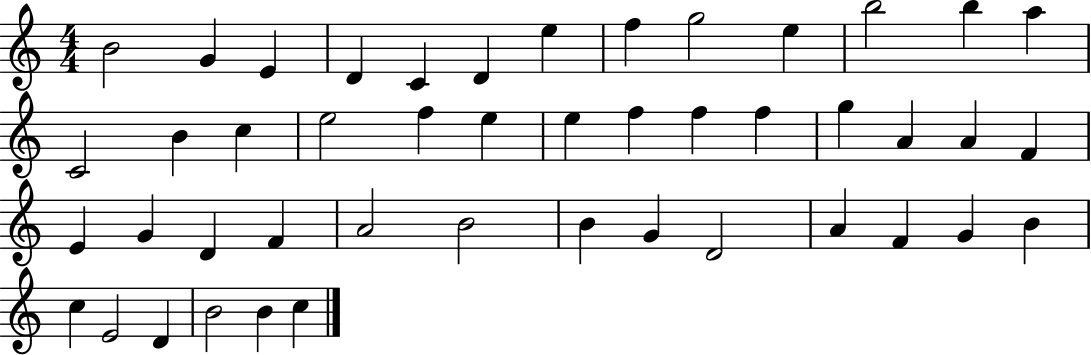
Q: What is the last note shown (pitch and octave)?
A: C5